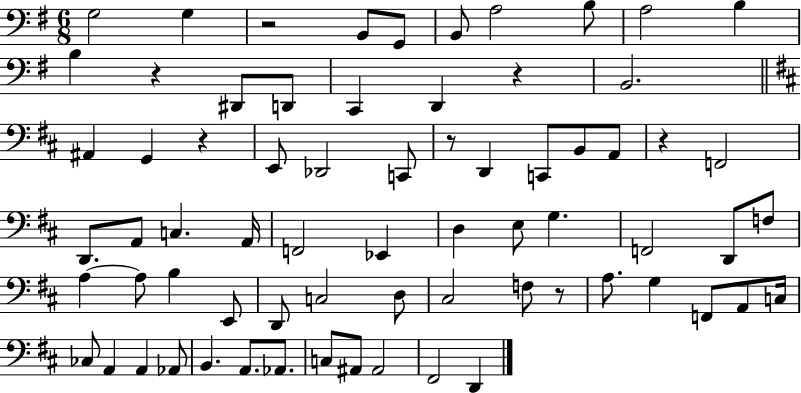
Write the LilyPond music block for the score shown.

{
  \clef bass
  \numericTimeSignature
  \time 6/8
  \key g \major
  g2 g4 | r2 b,8 g,8 | b,8 a2 b8 | a2 b4 | \break b4 r4 dis,8 d,8 | c,4 d,4 r4 | b,2. | \bar "||" \break \key d \major ais,4 g,4 r4 | e,8 des,2 c,8 | r8 d,4 c,8 b,8 a,8 | r4 f,2 | \break d,8. a,8 c4. a,16 | f,2 ees,4 | d4 e8 g4. | f,2 d,8 f8 | \break a4~ a8 b4 e,8 | d,8 c2 d8 | cis2 f8 r8 | a8. g4 f,8 a,8 c16 | \break ces8 a,4 a,4 aes,8 | b,4. a,8. aes,8. | c8 ais,8 ais,2 | fis,2 d,4 | \break \bar "|."
}